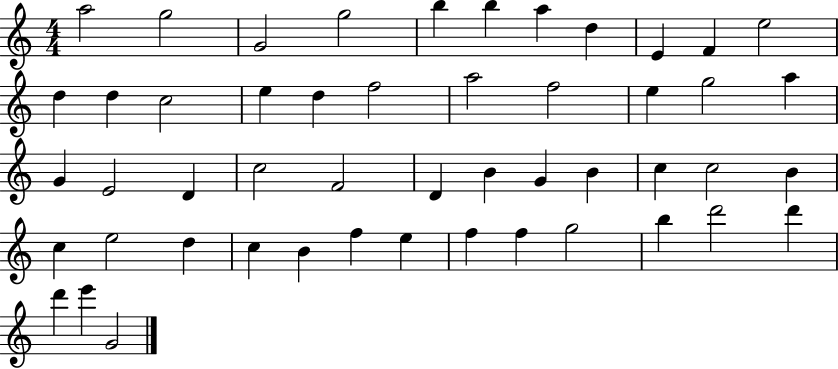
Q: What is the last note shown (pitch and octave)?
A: G4